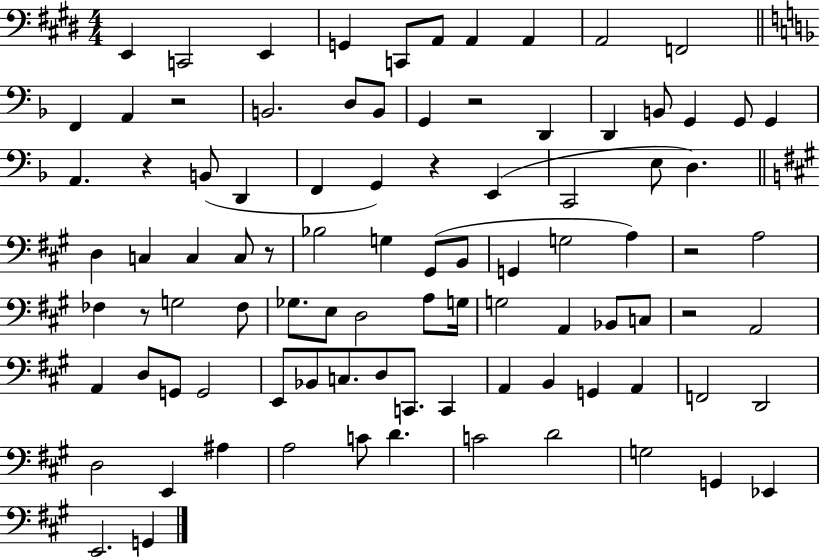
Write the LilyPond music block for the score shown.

{
  \clef bass
  \numericTimeSignature
  \time 4/4
  \key e \major
  e,4 c,2 e,4 | g,4 c,8 a,8 a,4 a,4 | a,2 f,2 | \bar "||" \break \key f \major f,4 a,4 r2 | b,2. d8 b,8 | g,4 r2 d,4 | d,4 b,8 g,4 g,8 g,4 | \break a,4. r4 b,8( d,4 | f,4 g,4) r4 e,4( | c,2 e8 d4.) | \bar "||" \break \key a \major d4 c4 c4 c8 r8 | bes2 g4 gis,8( b,8 | g,4 g2 a4) | r2 a2 | \break fes4 r8 g2 fes8 | ges8. e8 d2 a8 g16 | g2 a,4 bes,8 c8 | r2 a,2 | \break a,4 d8 g,8 g,2 | e,8 bes,8 c8. d8 c,8. c,4 | a,4 b,4 g,4 a,4 | f,2 d,2 | \break d2 e,4 ais4 | a2 c'8 d'4. | c'2 d'2 | g2 g,4 ees,4 | \break e,2. g,4 | \bar "|."
}